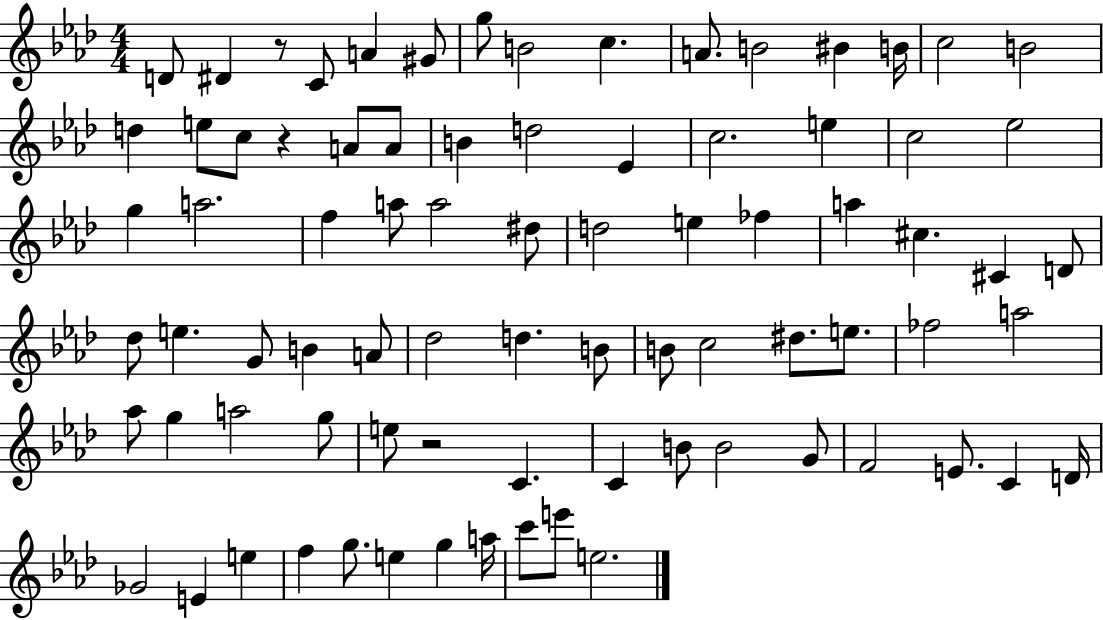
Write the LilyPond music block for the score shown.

{
  \clef treble
  \numericTimeSignature
  \time 4/4
  \key aes \major
  d'8 dis'4 r8 c'8 a'4 gis'8 | g''8 b'2 c''4. | a'8. b'2 bis'4 b'16 | c''2 b'2 | \break d''4 e''8 c''8 r4 a'8 a'8 | b'4 d''2 ees'4 | c''2. e''4 | c''2 ees''2 | \break g''4 a''2. | f''4 a''8 a''2 dis''8 | d''2 e''4 fes''4 | a''4 cis''4. cis'4 d'8 | \break des''8 e''4. g'8 b'4 a'8 | des''2 d''4. b'8 | b'8 c''2 dis''8. e''8. | fes''2 a''2 | \break aes''8 g''4 a''2 g''8 | e''8 r2 c'4. | c'4 b'8 b'2 g'8 | f'2 e'8. c'4 d'16 | \break ges'2 e'4 e''4 | f''4 g''8. e''4 g''4 a''16 | c'''8 e'''8 e''2. | \bar "|."
}